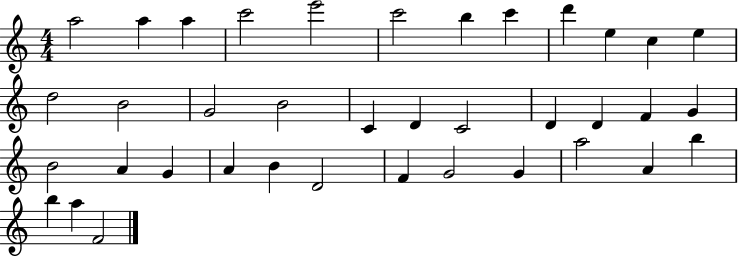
A5/h A5/q A5/q C6/h E6/h C6/h B5/q C6/q D6/q E5/q C5/q E5/q D5/h B4/h G4/h B4/h C4/q D4/q C4/h D4/q D4/q F4/q G4/q B4/h A4/q G4/q A4/q B4/q D4/h F4/q G4/h G4/q A5/h A4/q B5/q B5/q A5/q F4/h